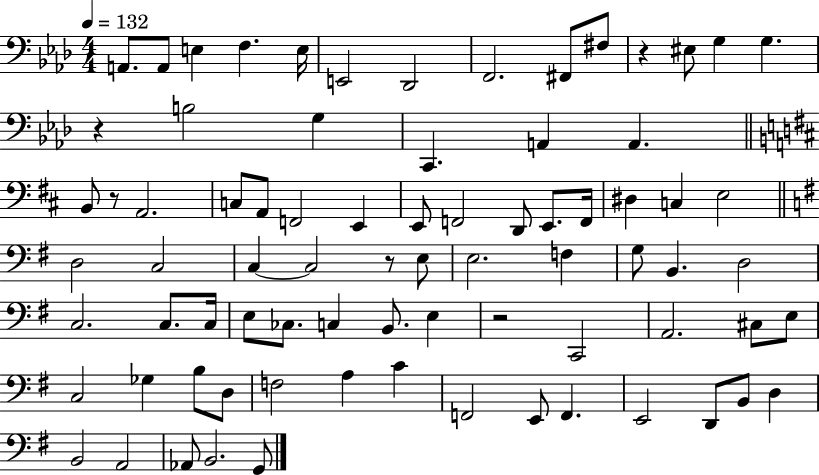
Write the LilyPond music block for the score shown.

{
  \clef bass
  \numericTimeSignature
  \time 4/4
  \key aes \major
  \tempo 4 = 132
  a,8. a,8 e4 f4. e16 | e,2 des,2 | f,2. fis,8 fis8 | r4 eis8 g4 g4. | \break r4 b2 g4 | c,4. a,4 a,4. | \bar "||" \break \key d \major b,8 r8 a,2. | c8 a,8 f,2 e,4 | e,8 f,2 d,8 e,8. f,16 | dis4 c4 e2 | \break \bar "||" \break \key g \major d2 c2 | c4~ c2 r8 e8 | e2. f4 | g8 b,4. d2 | \break c2. c8. c16 | e8 ces8. c4 b,8. e4 | r2 c,2 | a,2. cis8 e8 | \break c2 ges4 b8 d8 | f2 a4 c'4 | f,2 e,8 f,4. | e,2 d,8 b,8 d4 | \break b,2 a,2 | aes,8 b,2. g,8 | \bar "|."
}